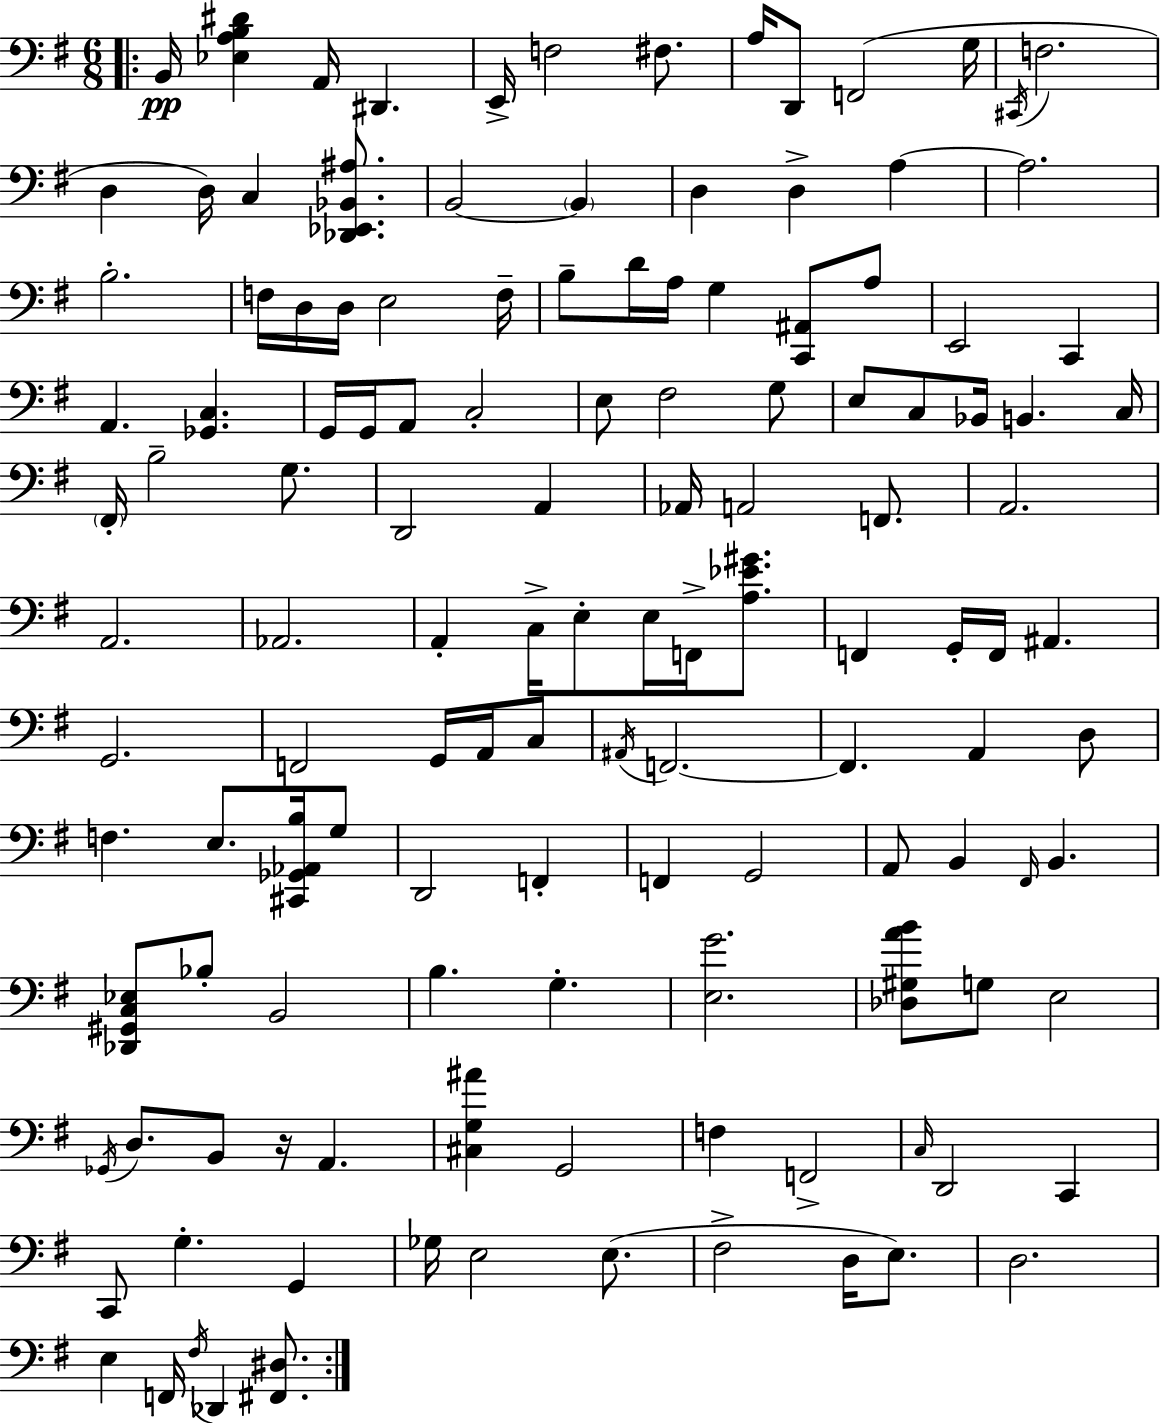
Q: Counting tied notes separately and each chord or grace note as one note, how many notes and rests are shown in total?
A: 130